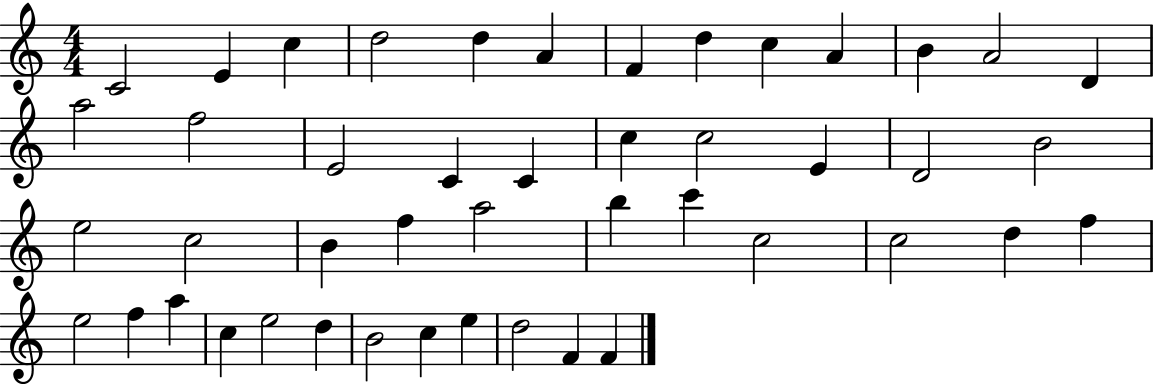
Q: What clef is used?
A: treble